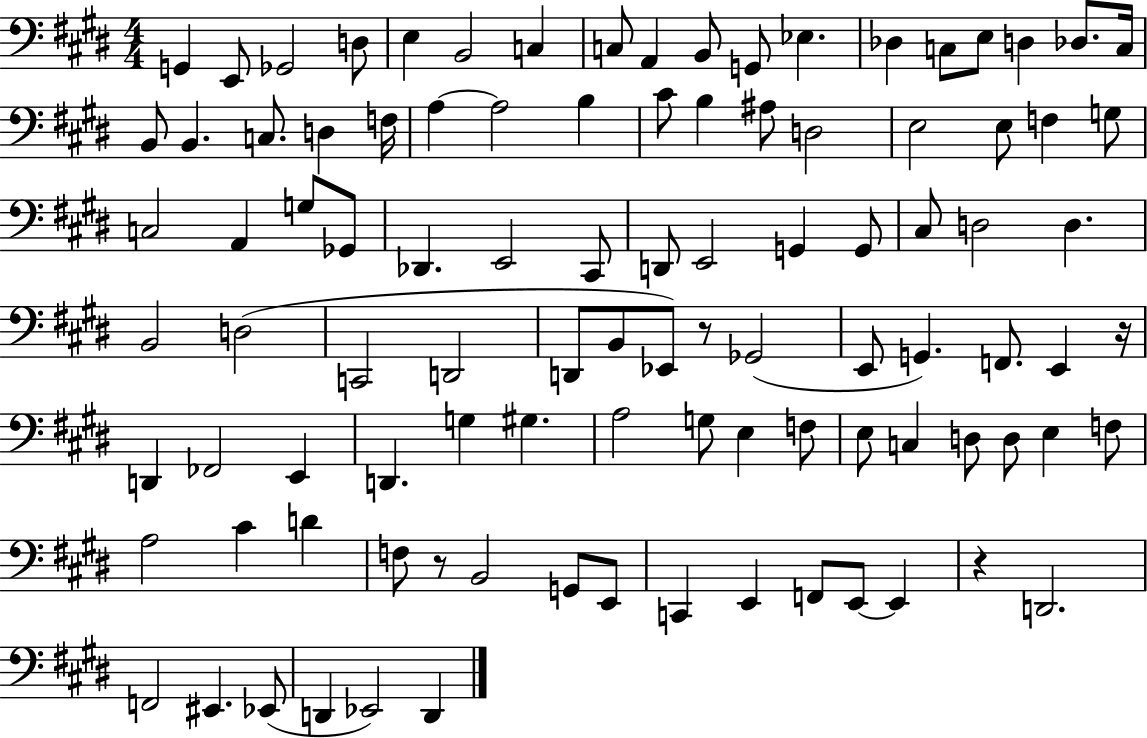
{
  \clef bass
  \numericTimeSignature
  \time 4/4
  \key e \major
  g,4 e,8 ges,2 d8 | e4 b,2 c4 | c8 a,4 b,8 g,8 ees4. | des4 c8 e8 d4 des8. c16 | \break b,8 b,4. c8. d4 f16 | a4~ a2 b4 | cis'8 b4 ais8 d2 | e2 e8 f4 g8 | \break c2 a,4 g8 ges,8 | des,4. e,2 cis,8 | d,8 e,2 g,4 g,8 | cis8 d2 d4. | \break b,2 d2( | c,2 d,2 | d,8 b,8 ees,8) r8 ges,2( | e,8 g,4.) f,8. e,4 r16 | \break d,4 fes,2 e,4 | d,4. g4 gis4. | a2 g8 e4 f8 | e8 c4 d8 d8 e4 f8 | \break a2 cis'4 d'4 | f8 r8 b,2 g,8 e,8 | c,4 e,4 f,8 e,8~ e,4 | r4 d,2. | \break f,2 eis,4. ees,8( | d,4 ees,2) d,4 | \bar "|."
}